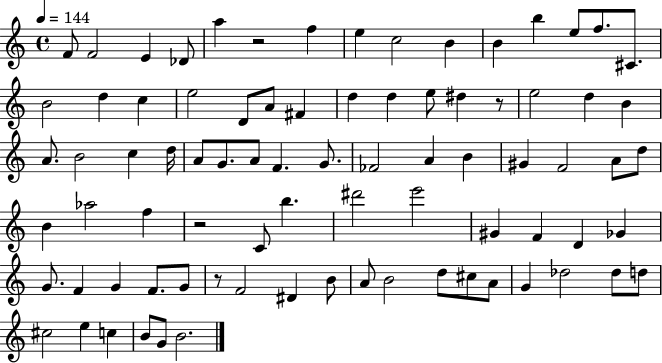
{
  \clef treble
  \time 4/4
  \defaultTimeSignature
  \key c \major
  \tempo 4 = 144
  f'8 f'2 e'4 des'8 | a''4 r2 f''4 | e''4 c''2 b'4 | b'4 b''4 e''8 f''8. cis'8. | \break b'2 d''4 c''4 | e''2 d'8 a'8 fis'4 | d''4 d''4 e''8 dis''4 r8 | e''2 d''4 b'4 | \break a'8. b'2 c''4 d''16 | a'8 g'8. a'8 f'4. g'8. | fes'2 a'4 b'4 | gis'4 f'2 a'8 d''8 | \break b'4 aes''2 f''4 | r2 c'8 b''4. | dis'''2 e'''2 | gis'4 f'4 d'4 ges'4 | \break g'8. f'4 g'4 f'8. g'8 | r8 f'2 dis'4 b'8 | a'8 b'2 d''8 cis''8 a'8 | g'4 des''2 des''8 d''8 | \break cis''2 e''4 c''4 | b'8 g'8 b'2. | \bar "|."
}